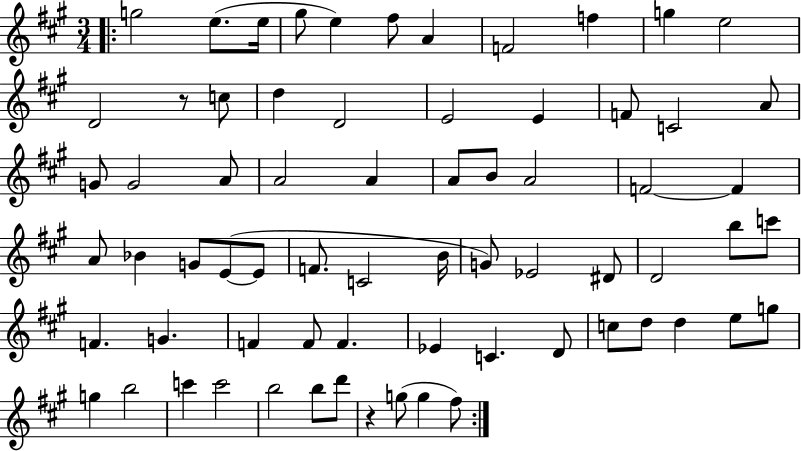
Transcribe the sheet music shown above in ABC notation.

X:1
T:
M:3/4
L:1/8
K:A
|: =g4 (e3/2 e/2 | g e2) f A2 | =F4 =f2 | =g2 e4 |
D4 z =c | d2 D4 | E4 E2 | =F =C4 A |
=G =G4 A | A4 A2 | A B A4 | =F4- =F2 |
A _B2 =G (E- E | =F3/2 =C4 B/2 | =G) _E4 ^D | D4 b =c' |
=F3 =G3 | =F2 =F =F3 | _E2 =C3 D | =c d d2 e =g |
=g2 b4 | =c'2 =c'4 | b4 b d' | z2 (=g =g2 f) :|